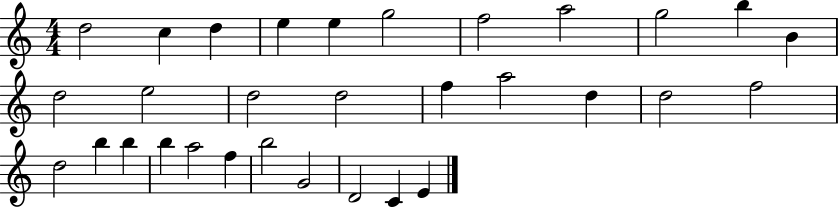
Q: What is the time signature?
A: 4/4